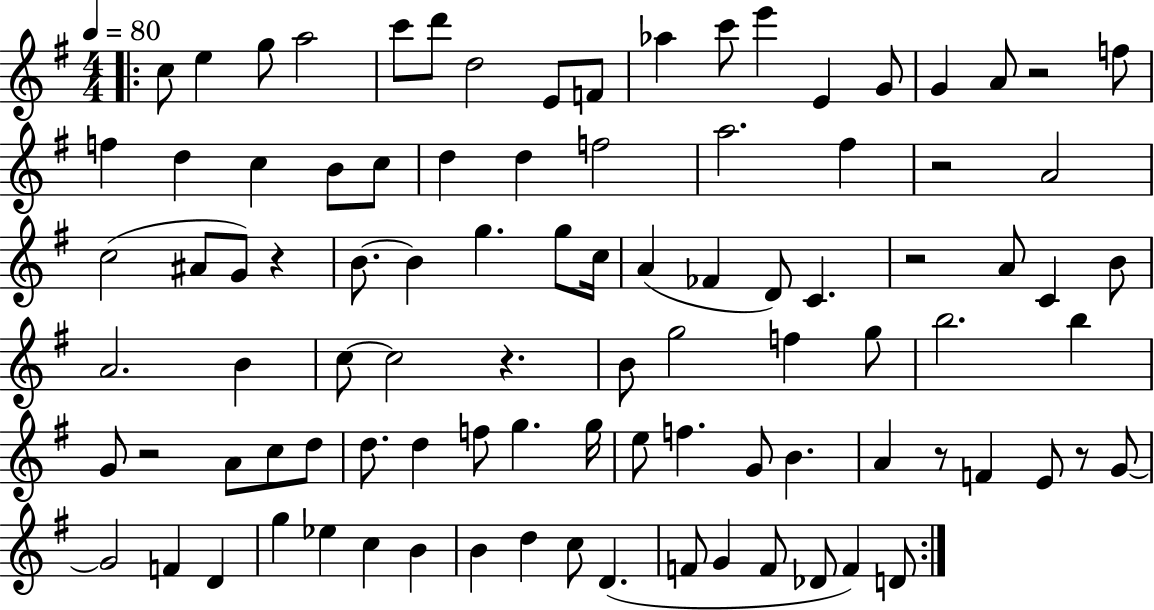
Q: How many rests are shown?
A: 8